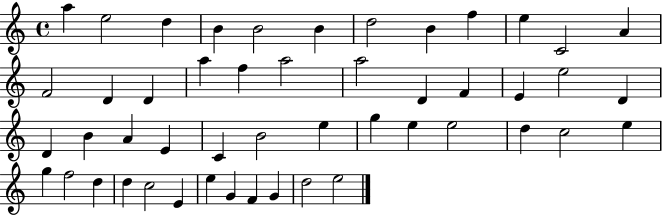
{
  \clef treble
  \time 4/4
  \defaultTimeSignature
  \key c \major
  a''4 e''2 d''4 | b'4 b'2 b'4 | d''2 b'4 f''4 | e''4 c'2 a'4 | \break f'2 d'4 d'4 | a''4 f''4 a''2 | a''2 d'4 f'4 | e'4 e''2 d'4 | \break d'4 b'4 a'4 e'4 | c'4 b'2 e''4 | g''4 e''4 e''2 | d''4 c''2 e''4 | \break g''4 f''2 d''4 | d''4 c''2 e'4 | e''4 g'4 f'4 g'4 | d''2 e''2 | \break \bar "|."
}